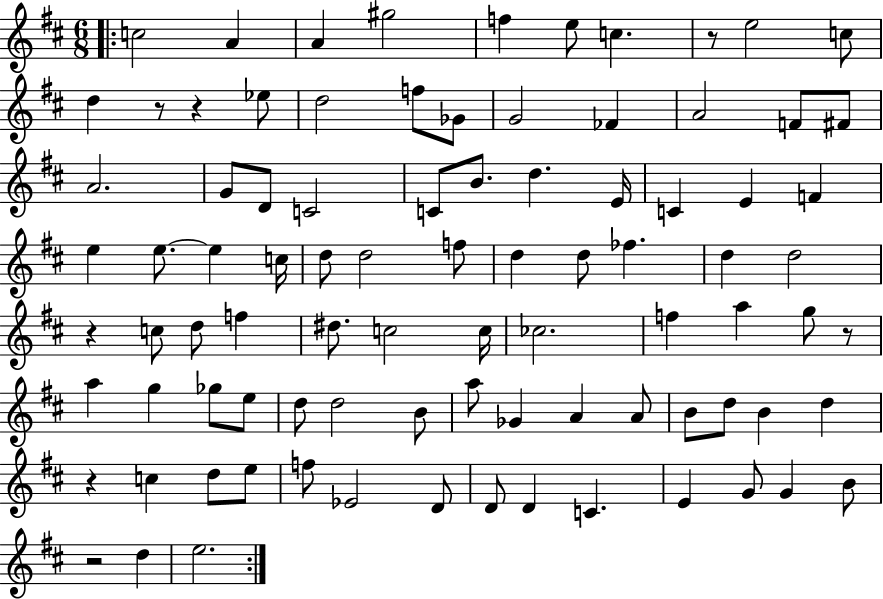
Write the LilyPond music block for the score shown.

{
  \clef treble
  \numericTimeSignature
  \time 6/8
  \key d \major
  \repeat volta 2 { \bar ".|:" c''2 a'4 | a'4 gis''2 | f''4 e''8 c''4. | r8 e''2 c''8 | \break d''4 r8 r4 ees''8 | d''2 f''8 ges'8 | g'2 fes'4 | a'2 f'8 fis'8 | \break a'2. | g'8 d'8 c'2 | c'8 b'8. d''4. e'16 | c'4 e'4 f'4 | \break e''4 e''8.~ e''4 c''16 | d''8 d''2 f''8 | d''4 d''8 fes''4. | d''4 d''2 | \break r4 c''8 d''8 f''4 | dis''8. c''2 c''16 | ces''2. | f''4 a''4 g''8 r8 | \break a''4 g''4 ges''8 e''8 | d''8 d''2 b'8 | a''8 ges'4 a'4 a'8 | b'8 d''8 b'4 d''4 | \break r4 c''4 d''8 e''8 | f''8 ees'2 d'8 | d'8 d'4 c'4. | e'4 g'8 g'4 b'8 | \break r2 d''4 | e''2. | }
}